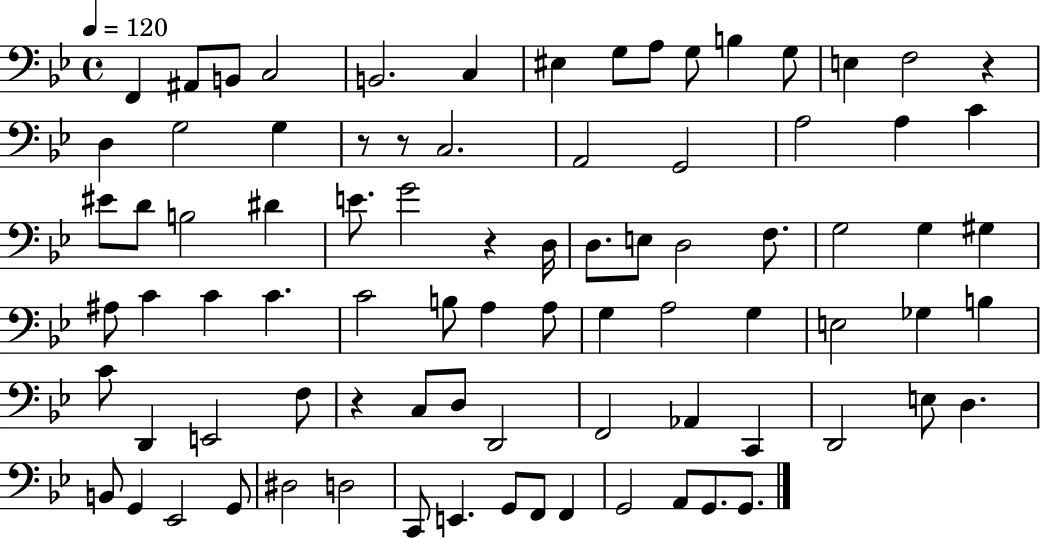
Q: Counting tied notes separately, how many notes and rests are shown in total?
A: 84